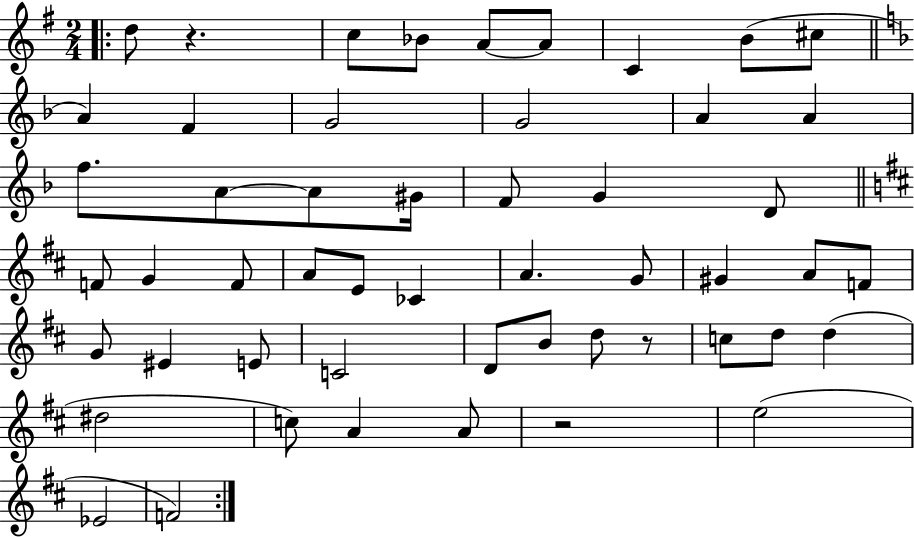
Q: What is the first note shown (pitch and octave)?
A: D5